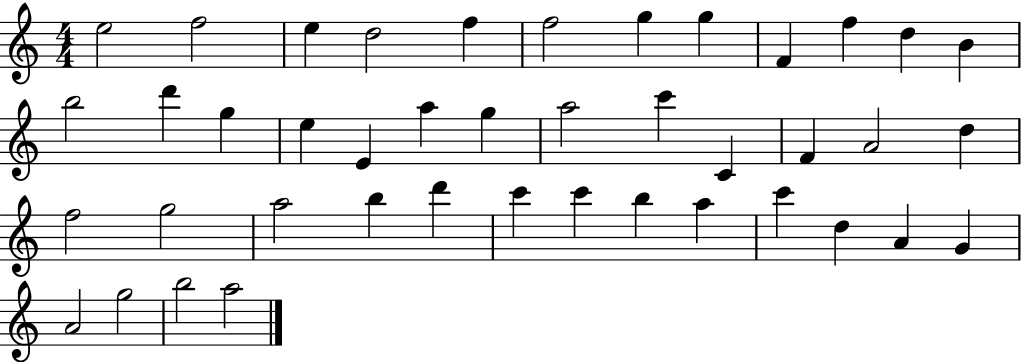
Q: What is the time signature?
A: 4/4